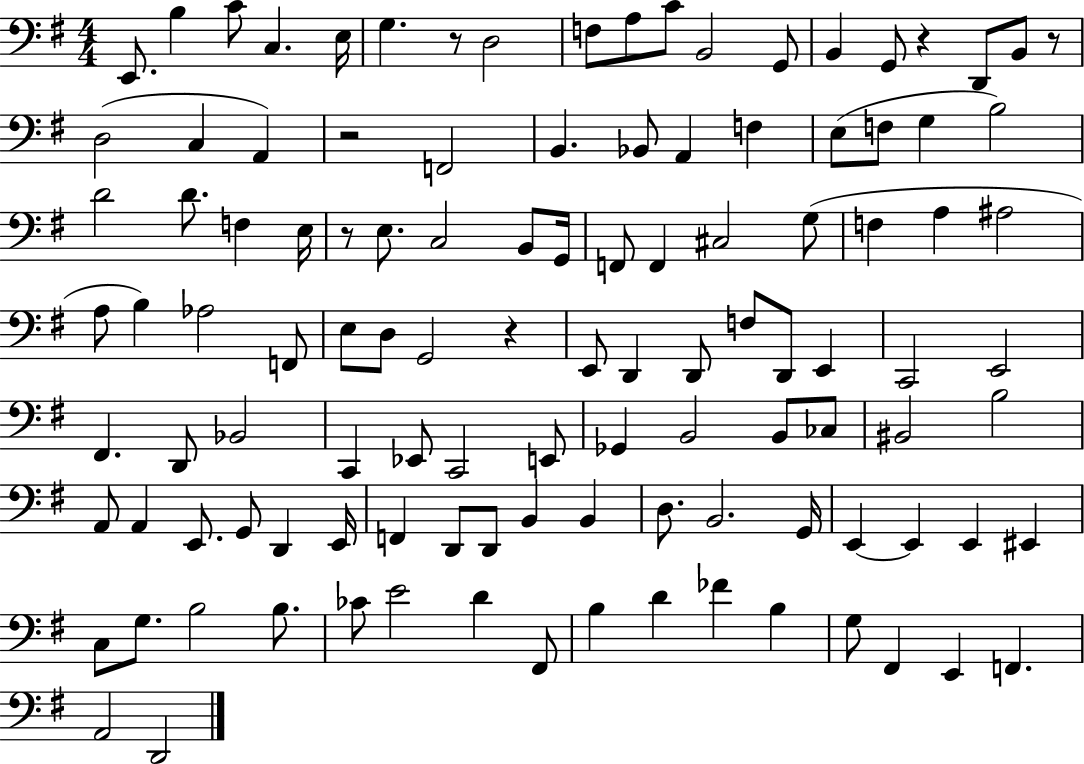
E2/e. B3/q C4/e C3/q. E3/s G3/q. R/e D3/h F3/e A3/e C4/e B2/h G2/e B2/q G2/e R/q D2/e B2/e R/e D3/h C3/q A2/q R/h F2/h B2/q. Bb2/e A2/q F3/q E3/e F3/e G3/q B3/h D4/h D4/e. F3/q E3/s R/e E3/e. C3/h B2/e G2/s F2/e F2/q C#3/h G3/e F3/q A3/q A#3/h A3/e B3/q Ab3/h F2/e E3/e D3/e G2/h R/q E2/e D2/q D2/e F3/e D2/e E2/q C2/h E2/h F#2/q. D2/e Bb2/h C2/q Eb2/e C2/h E2/e Gb2/q B2/h B2/e Cb3/e B#2/h B3/h A2/e A2/q E2/e. G2/e D2/q E2/s F2/q D2/e D2/e B2/q B2/q D3/e. B2/h. G2/s E2/q E2/q E2/q E#2/q C3/e G3/e. B3/h B3/e. Cb4/e E4/h D4/q F#2/e B3/q D4/q Fb4/q B3/q G3/e F#2/q E2/q F2/q. A2/h D2/h